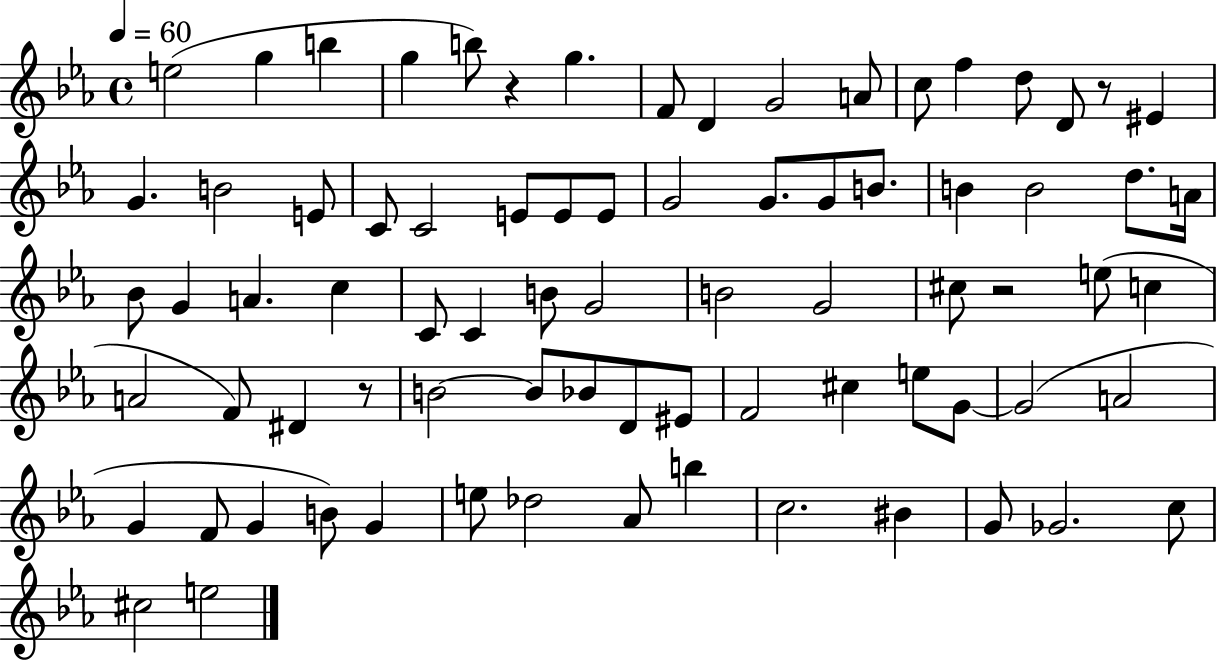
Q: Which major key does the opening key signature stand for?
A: Eb major